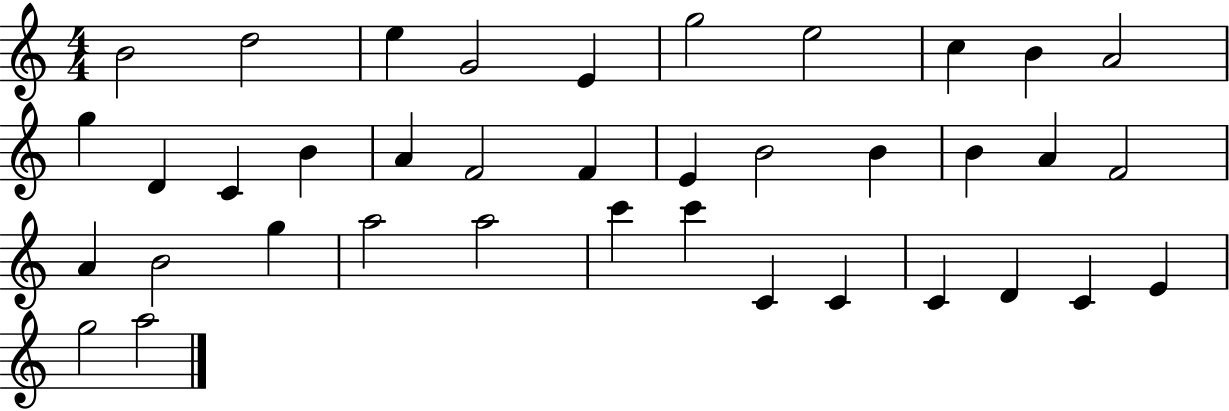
B4/h D5/h E5/q G4/h E4/q G5/h E5/h C5/q B4/q A4/h G5/q D4/q C4/q B4/q A4/q F4/h F4/q E4/q B4/h B4/q B4/q A4/q F4/h A4/q B4/h G5/q A5/h A5/h C6/q C6/q C4/q C4/q C4/q D4/q C4/q E4/q G5/h A5/h